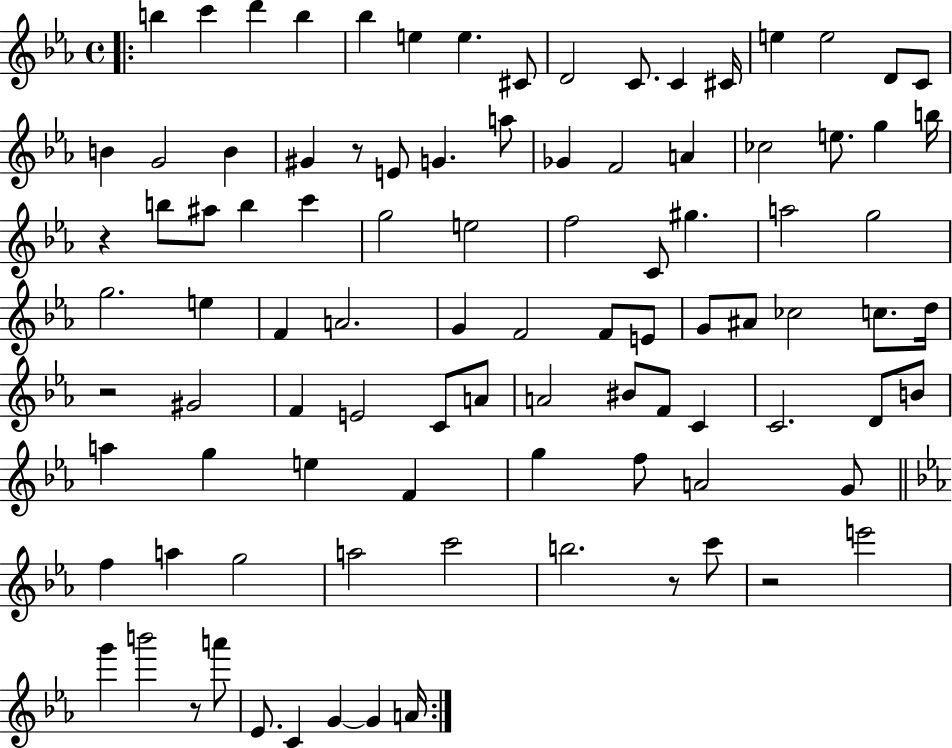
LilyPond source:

{
  \clef treble
  \time 4/4
  \defaultTimeSignature
  \key ees \major
  \repeat volta 2 { \bar ".|:" b''4 c'''4 d'''4 b''4 | bes''4 e''4 e''4. cis'8 | d'2 c'8. c'4 cis'16 | e''4 e''2 d'8 c'8 | \break b'4 g'2 b'4 | gis'4 r8 e'8 g'4. a''8 | ges'4 f'2 a'4 | ces''2 e''8. g''4 b''16 | \break r4 b''8 ais''8 b''4 c'''4 | g''2 e''2 | f''2 c'8 gis''4. | a''2 g''2 | \break g''2. e''4 | f'4 a'2. | g'4 f'2 f'8 e'8 | g'8 ais'8 ces''2 c''8. d''16 | \break r2 gis'2 | f'4 e'2 c'8 a'8 | a'2 bis'8 f'8 c'4 | c'2. d'8 b'8 | \break a''4 g''4 e''4 f'4 | g''4 f''8 a'2 g'8 | \bar "||" \break \key c \minor f''4 a''4 g''2 | a''2 c'''2 | b''2. r8 c'''8 | r2 e'''2 | \break g'''4 b'''2 r8 a'''8 | ees'8. c'4 g'4~ g'4 a'16 | }
}